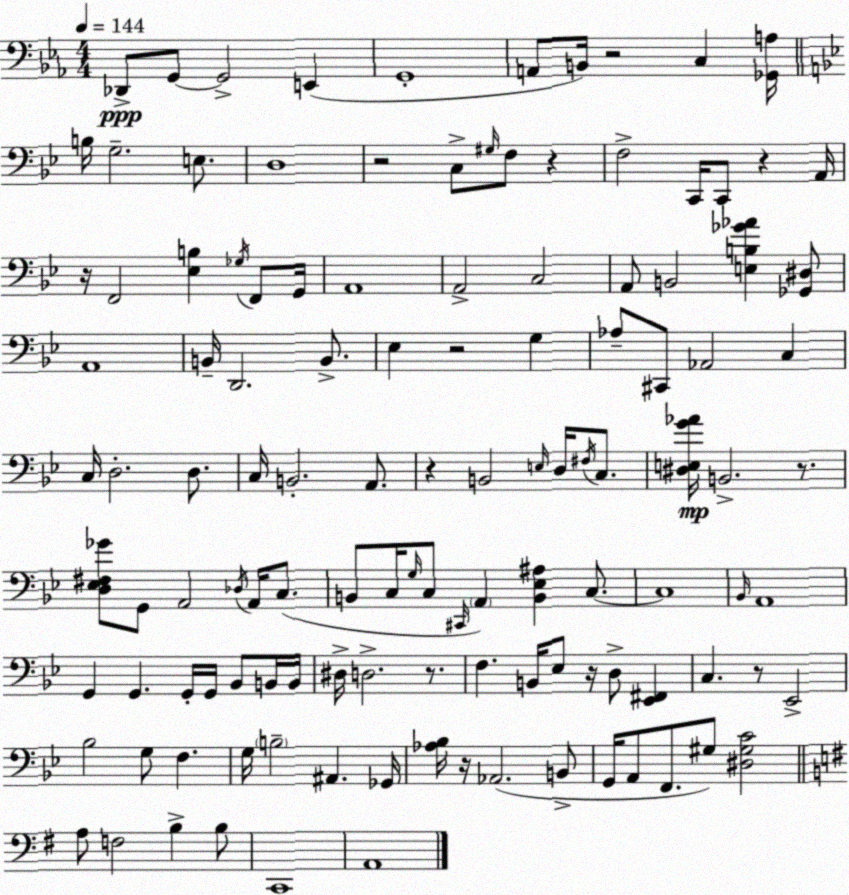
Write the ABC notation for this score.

X:1
T:
M:4/4
L:1/8
Q:1/4=144
K:Cm clef=bass
!ppp!!accent!_D,, G,,- !accent!G,,4 (=E,,2 | .G,,8 | =A,, =B,,/2) z4 C,2 [_G,,=A,]/2 ||
K:Gm clef=bass
=B,/2 !tenuto!G,6 =E,3/2 | D,8 | z4 !accent!C, {^G,/2} F, z2 | !accent!F,4 C,,/2 C,, z2 A,,/2 |
z/2 F,,4 [E,=B,]2 {/_G,/2} F,, =G,,/2 | A,,8 | !accent!A,,4 C,4 | A,, =B,,4 [=E,=B,_G_A]2 [_G,,^D,] |
A,,8 | !tenuto!=B,,/2 D,,6 !accent!=B,,3/2 | E,2 z4 G,2 | !tenuto!_A, ^C,, _A,,4 =C,2 |
C,/2 .D,6 D,3/2 | C,/2 .=B,,6 A,,3/2 | z2 =B,,4 {=E,/2} D,/2 {/^F,/2} C,3/2 | !mp![^D,=E,G_A]/2 !accent!=B,,6 z3/2 |
[D,E,^F,_G] =G,, A,,4 {/_D,/2} A,,/2 (C,3/2 | =B,, C,/2 {G,/2} C, {^C,,/2} A,,2) [=B,,E,^A,]2 =C,3/2- | C,8 | {B,,/2} A,,8 |
G,,2 G,,3 .G,,/2 G,,/2 B,, =B,,/2 =B,,/2 | !accent!^D,/2 !accent!=D,6 z3/2 | F,3 =B,,/2 E, z/2 !accent!D, [E,,^F,,]2 | C,3 z !accent!E,,4 |
B,4 G, F,3 | G,/2 !tenuto!=B,4 ^A,,3 _G,,/2 | [_A,B,]/2 z/2 (_A,,6 !accent!=B,, | G,,/2 A,, F,,3/2 ^G,) [^D,^G,C]4 ||
K:Em clef=bass
A, =F,4 !accent!B,2 B, | C,,8 | A,,8 |]